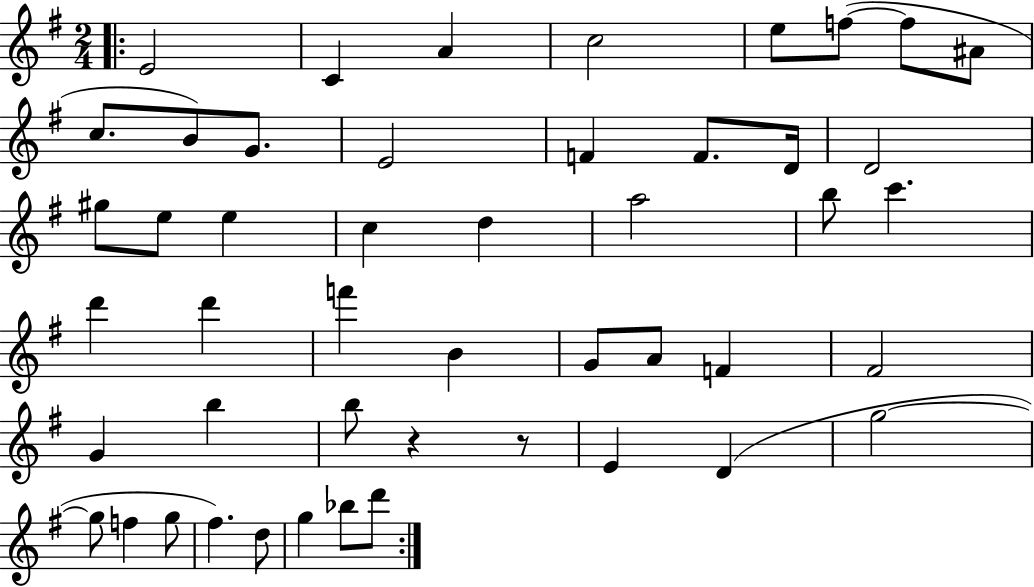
E4/h C4/q A4/q C5/h E5/e F5/e F5/e A#4/e C5/e. B4/e G4/e. E4/h F4/q F4/e. D4/s D4/h G#5/e E5/e E5/q C5/q D5/q A5/h B5/e C6/q. D6/q D6/q F6/q B4/q G4/e A4/e F4/q F#4/h G4/q B5/q B5/e R/q R/e E4/q D4/q G5/h G5/e F5/q G5/e F#5/q. D5/e G5/q Bb5/e D6/e